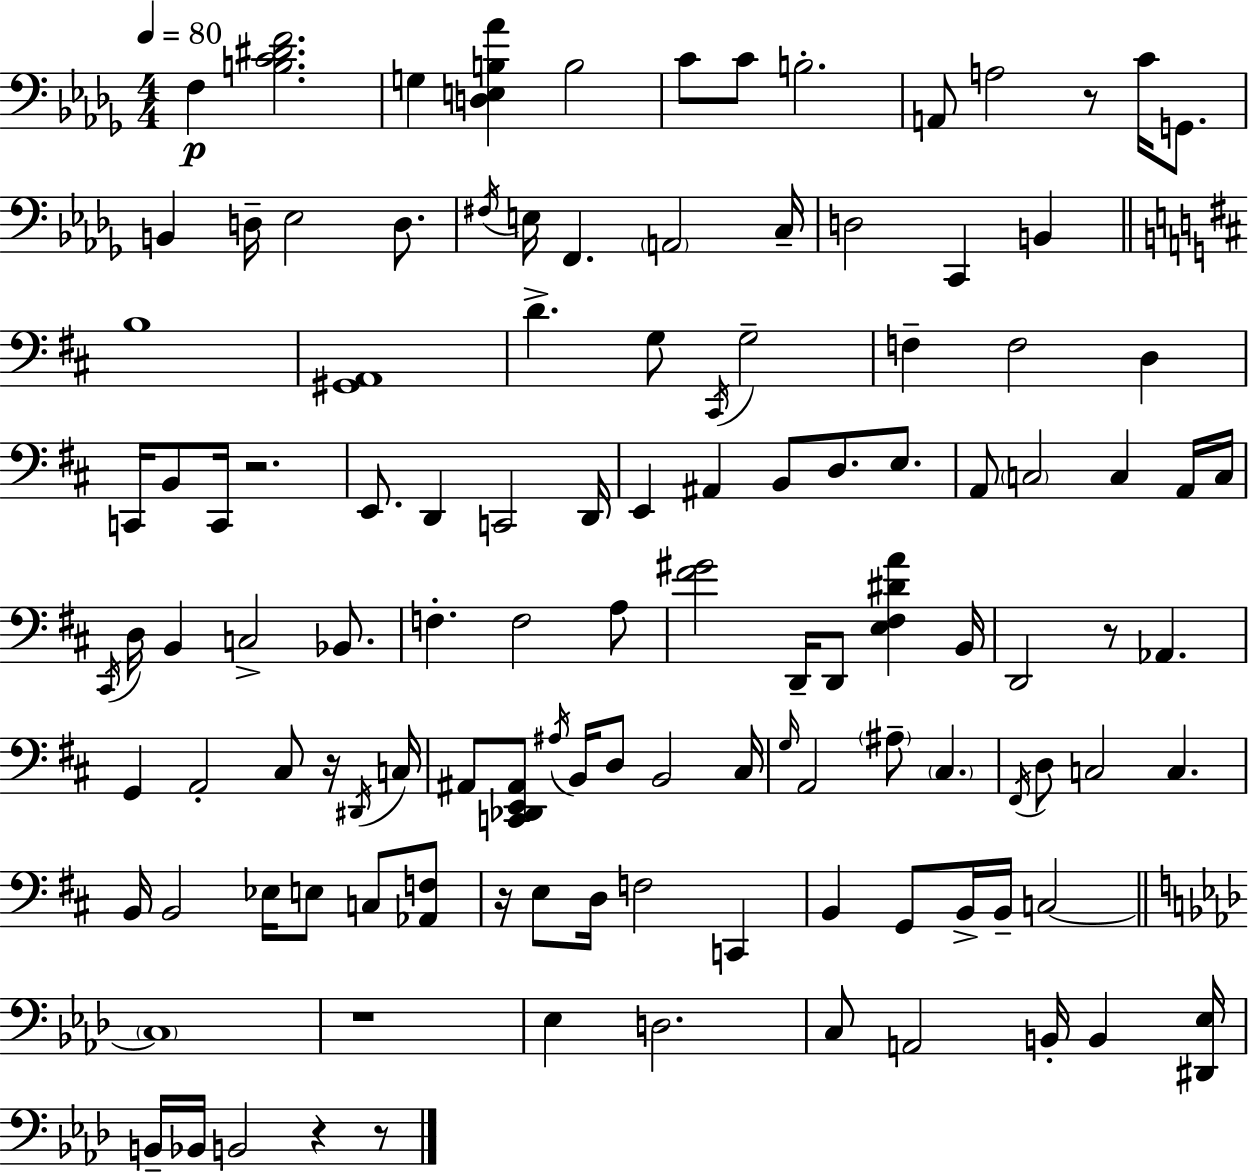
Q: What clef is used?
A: bass